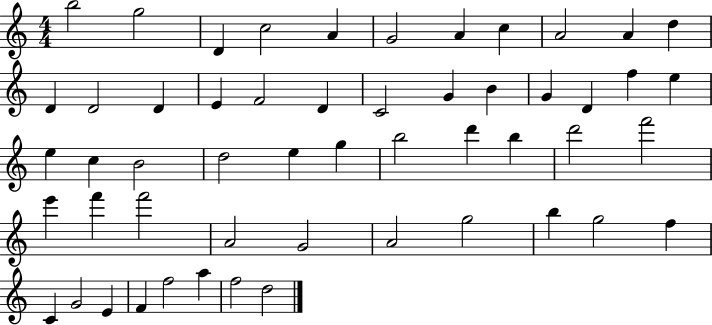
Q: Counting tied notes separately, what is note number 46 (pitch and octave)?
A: C4